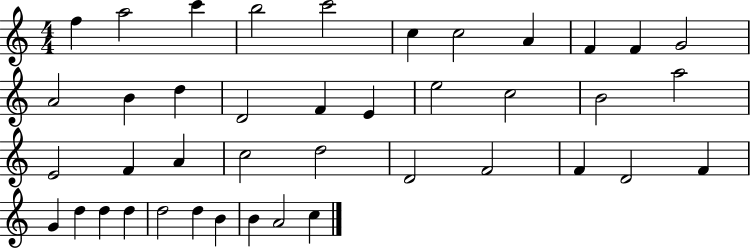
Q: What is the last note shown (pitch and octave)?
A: C5